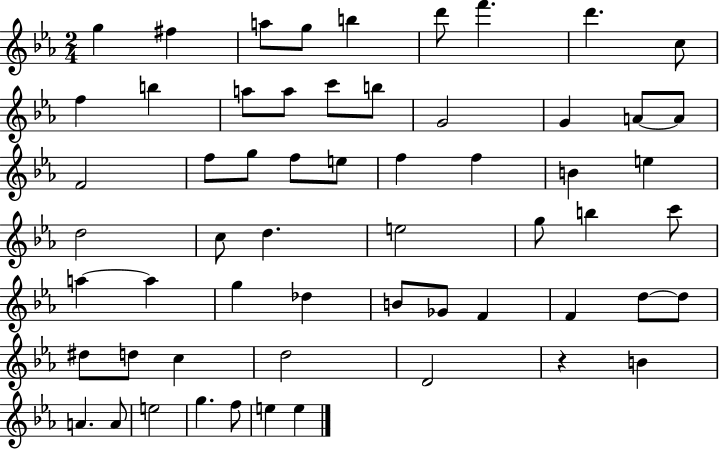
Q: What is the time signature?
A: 2/4